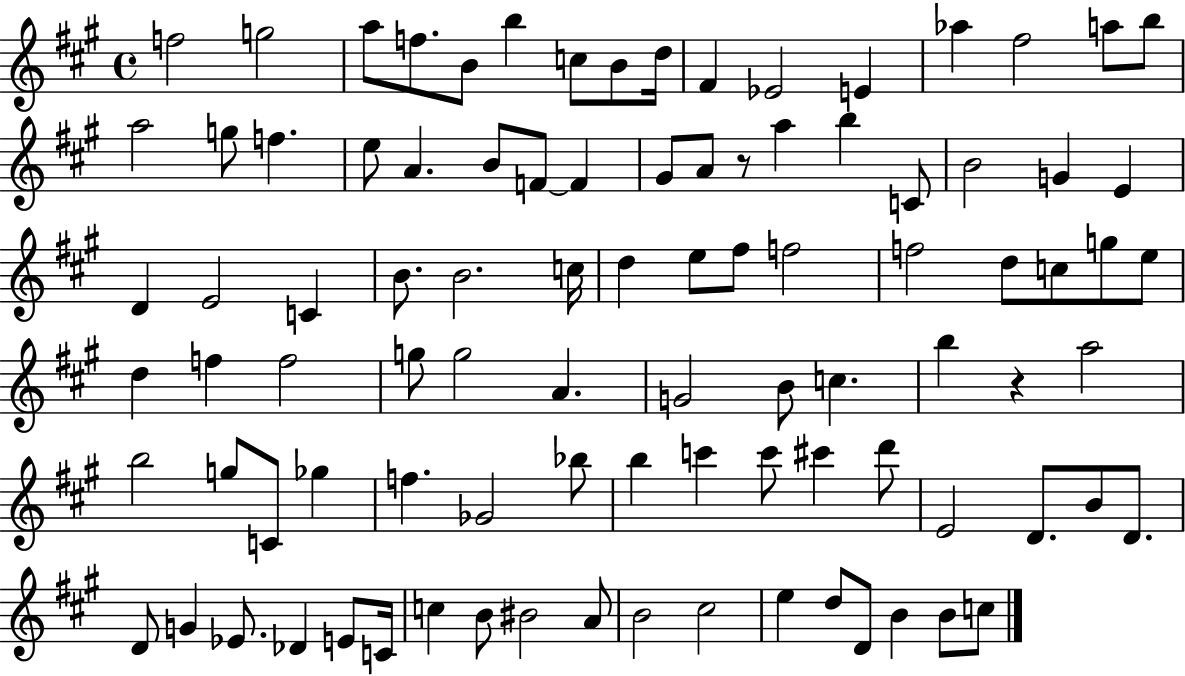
X:1
T:
M:C
L:1/8
K:A
=f4 =g4 | a =f3/2 B b2 =c B d/2 | F2 _E4 =E2 | _a2 f4 =a b |
a4 =g =f3 | e A3 B =F- =F2 | G A z a2 b2 =C | B4 =G2 E2 |
D2 E4 =C2 | B3/2 B6 =c/2 | d2 e f =f4 | =f4 d =c =g e |
d2 =f2 =f4 | =g =g4 A3 | =G4 B =c3 | b2 z2 a4 |
b4 =g =C _g2 | =f3 _G4 _b | b2 =c'2 =c' ^c'2 d' | E4 D3/2 B D3/2 |
D =G2 _E3/2 _D2 =E =C/2 | =c2 B ^B4 A | B4 c4 | e2 d D B2 B =c |]